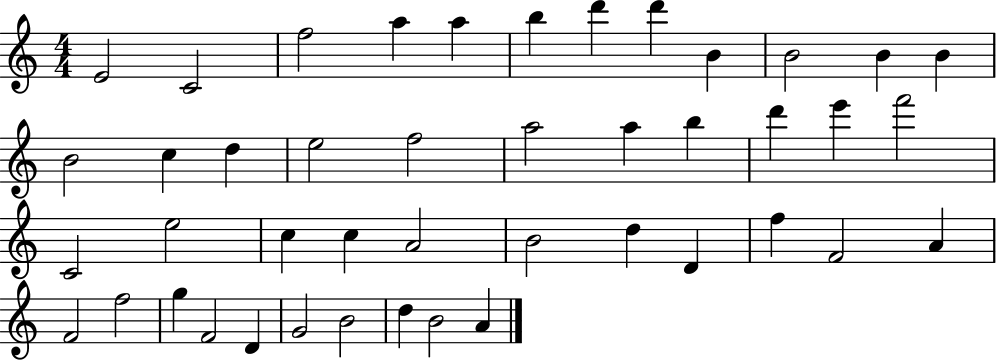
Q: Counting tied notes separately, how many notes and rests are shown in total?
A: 44